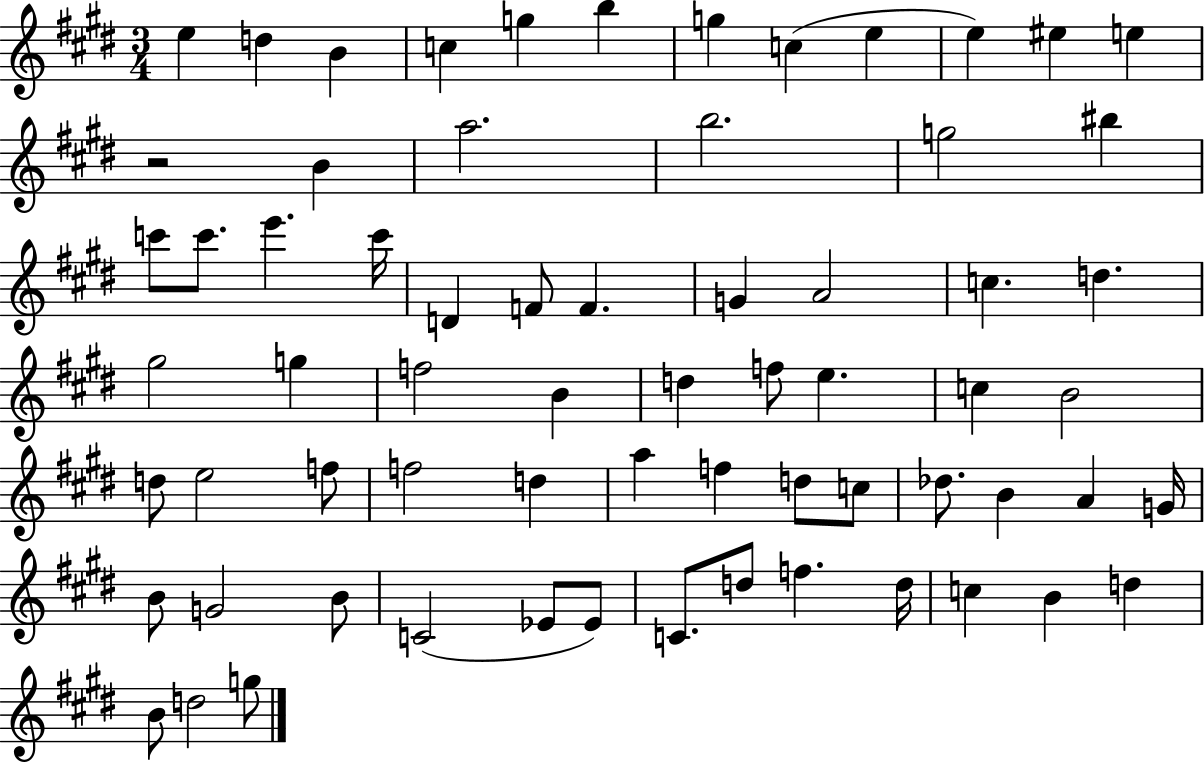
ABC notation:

X:1
T:
M:3/4
L:1/8
K:E
e2 =d2 B2 | =c2 =g2 b2 | =g2 (=c2 e2 | e2) ^e2 =e2 |
z4 B2 | a6 | b6 | =g4 ^b2 |
=c' =c'3/2 e'3 =c'/2 | =D2 =F =F3 | =G2 A4 | =c3 =d3 |
g4 =g2 | =f4 B2 | =d2 =f e3 | =c2 B4 |
=d e4 =f | =f4 =d2 | a2 =f2 =d =c | _d3/2 B2 A2 =G/2 |
B =G4 B | (=C4 _E _E) | =C3/2 =d =f3 =d/2 | =c2 B2 =d2 |
B =d4 =g |]